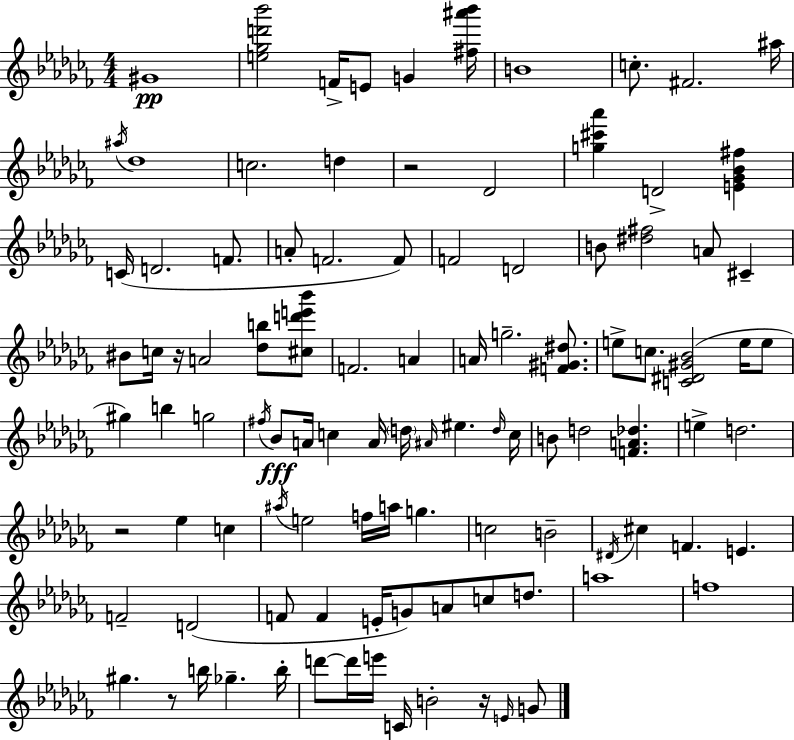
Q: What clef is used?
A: treble